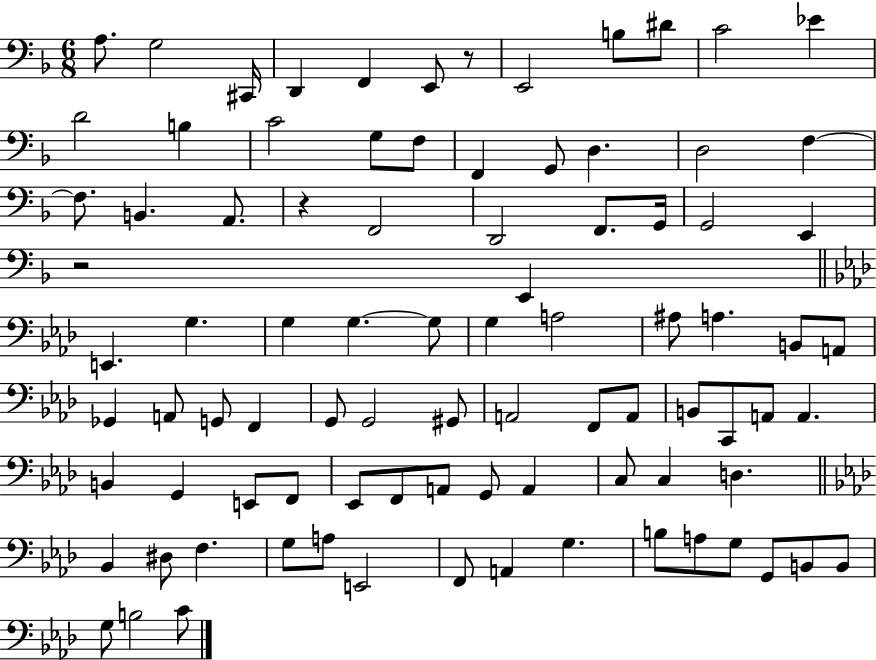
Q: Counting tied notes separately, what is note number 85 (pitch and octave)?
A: B3